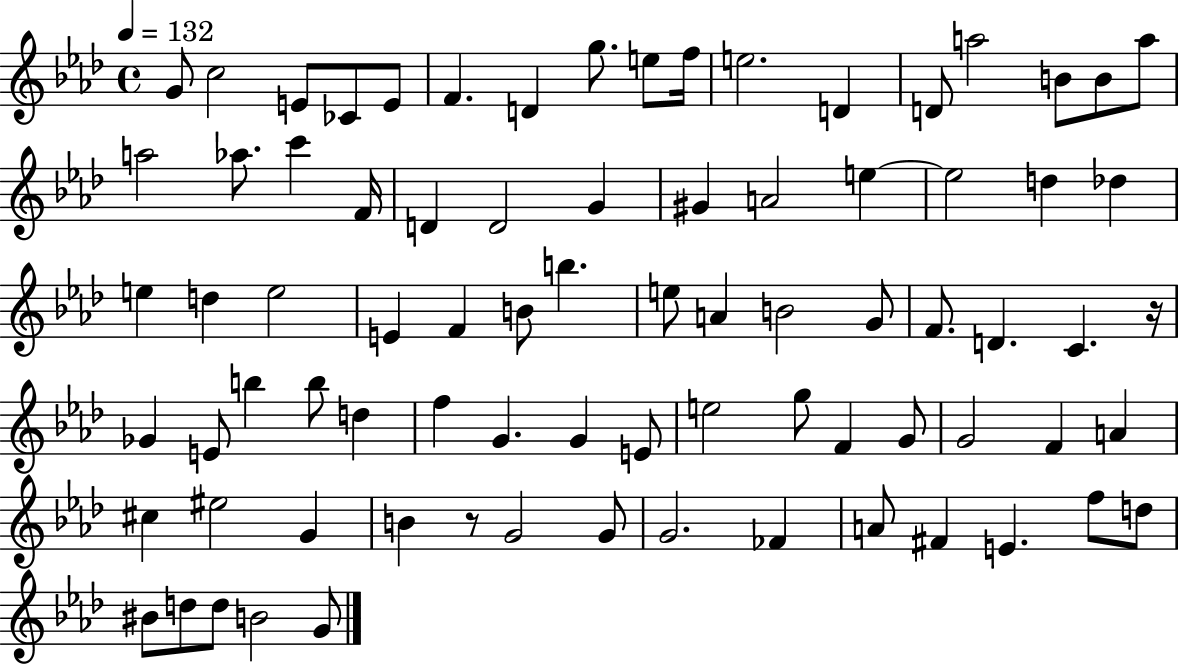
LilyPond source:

{
  \clef treble
  \time 4/4
  \defaultTimeSignature
  \key aes \major
  \tempo 4 = 132
  g'8 c''2 e'8 ces'8 e'8 | f'4. d'4 g''8. e''8 f''16 | e''2. d'4 | d'8 a''2 b'8 b'8 a''8 | \break a''2 aes''8. c'''4 f'16 | d'4 d'2 g'4 | gis'4 a'2 e''4~ | e''2 d''4 des''4 | \break e''4 d''4 e''2 | e'4 f'4 b'8 b''4. | e''8 a'4 b'2 g'8 | f'8. d'4. c'4. r16 | \break ges'4 e'8 b''4 b''8 d''4 | f''4 g'4. g'4 e'8 | e''2 g''8 f'4 g'8 | g'2 f'4 a'4 | \break cis''4 eis''2 g'4 | b'4 r8 g'2 g'8 | g'2. fes'4 | a'8 fis'4 e'4. f''8 d''8 | \break bis'8 d''8 d''8 b'2 g'8 | \bar "|."
}